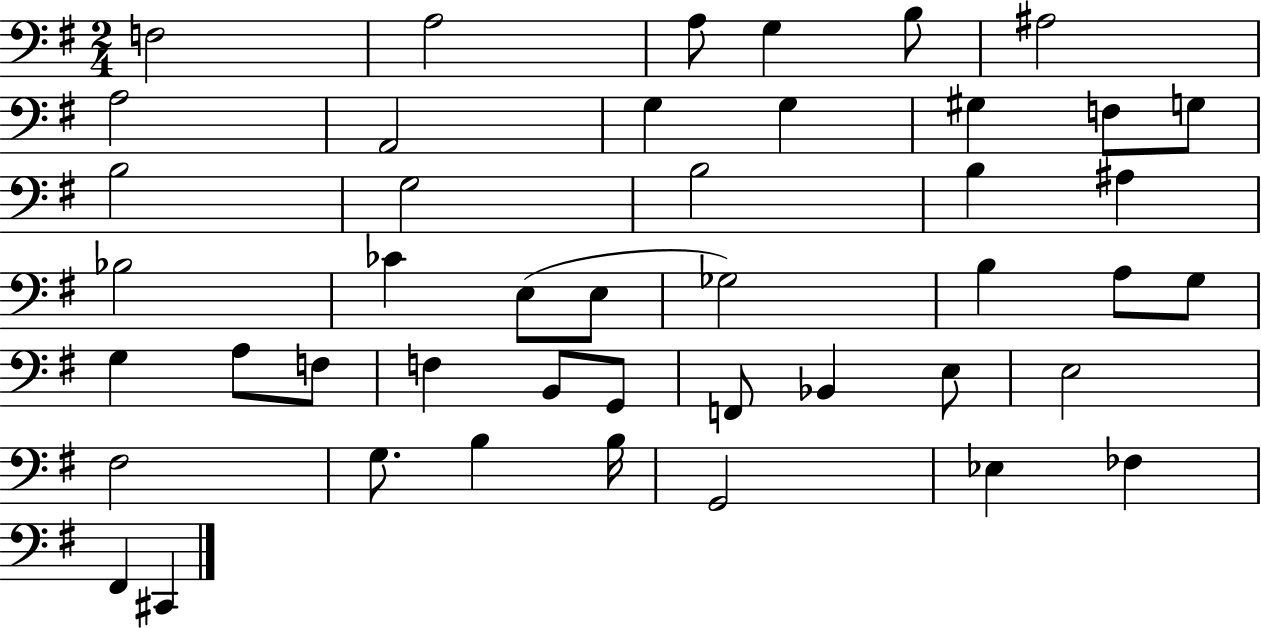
{
  \clef bass
  \numericTimeSignature
  \time 2/4
  \key g \major
  f2 | a2 | a8 g4 b8 | ais2 | \break a2 | a,2 | g4 g4 | gis4 f8 g8 | \break b2 | g2 | b2 | b4 ais4 | \break bes2 | ces'4 e8( e8 | ges2) | b4 a8 g8 | \break g4 a8 f8 | f4 b,8 g,8 | f,8 bes,4 e8 | e2 | \break fis2 | g8. b4 b16 | g,2 | ees4 fes4 | \break fis,4 cis,4 | \bar "|."
}